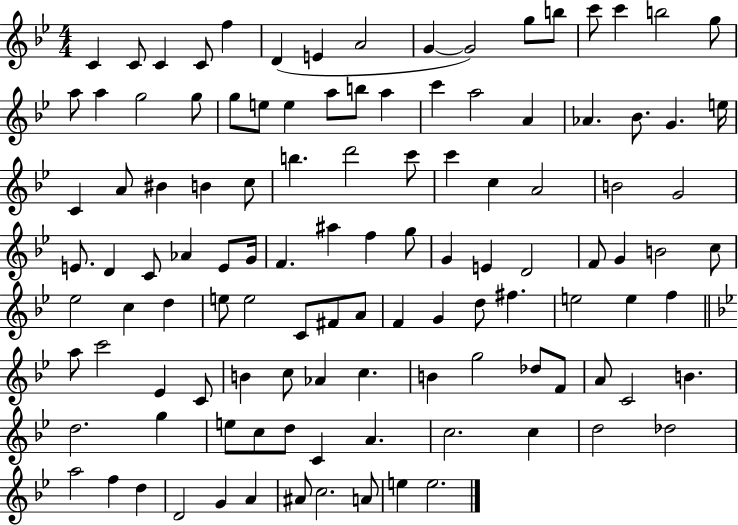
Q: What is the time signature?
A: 4/4